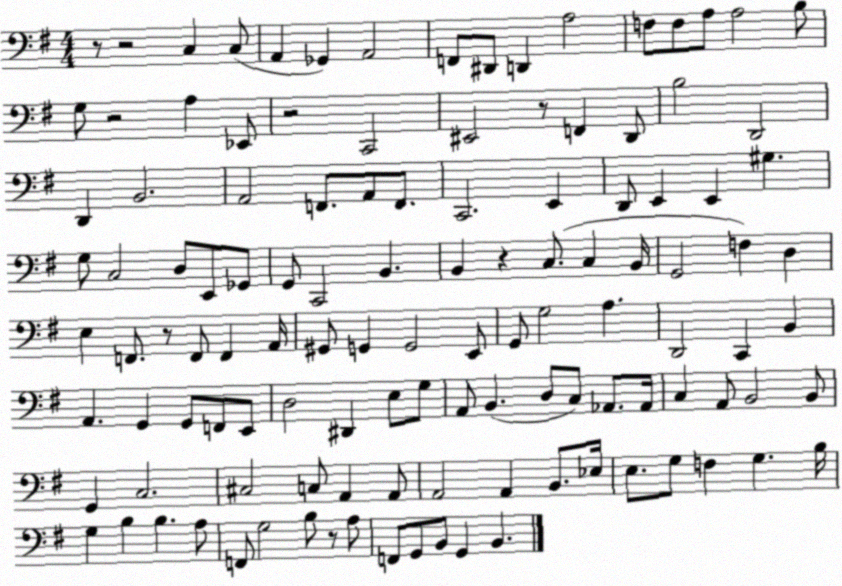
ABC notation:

X:1
T:
M:4/4
L:1/8
K:G clef=bass
z z4 C,2 (C, | A,,2 _G,,2) A,,4 | =F,, ^D,, =D,,2 A,4 | =F, =F, A, A,4 B, |
G, z4 A,2 _E,, | z4 C,,4 | ^E,,4 z =F,,2 D,, | B,4 D,,4 |
D,,2 B,,6 | A,,4 =F,,3/2 A,, =F,,3/2 | C,,6 E,,2 | D,, E,,2 E,,2 ^G,3 |
G, C,4 D, E,, _G,, | G,, C,,4 B,,3 | B,,2 z2 (C,3/2 C,2 B,,/2 | G,,4 =F,2) D,2 |
E,2 =F,,3/2 z =F,, =F,,2 A,,/2 | ^G,, =G,,2 =G,,4 E,, | G,, G,4 A,3 | D,,4 C,,2 B,,2 |
A,,3 G,,2 G,, =F,, E,, | D,4 ^D,,2 E, G, | A,, (B,,3 D, C,) _A,,3/2 _A,,/2 | C,2 A,, B,,4 B,, |
G,,2 C,6 | ^C,4 =C, A,,2 A,, | A,,4 A,,2 B,,3/2 _E,/2 | E,3/2 G, =F,2 G,3 B,/2 |
G,2 B,2 B,3 A, | =F,, G,4 B, z A, | =F,, G,, B,, G,,2 B,,3 |]